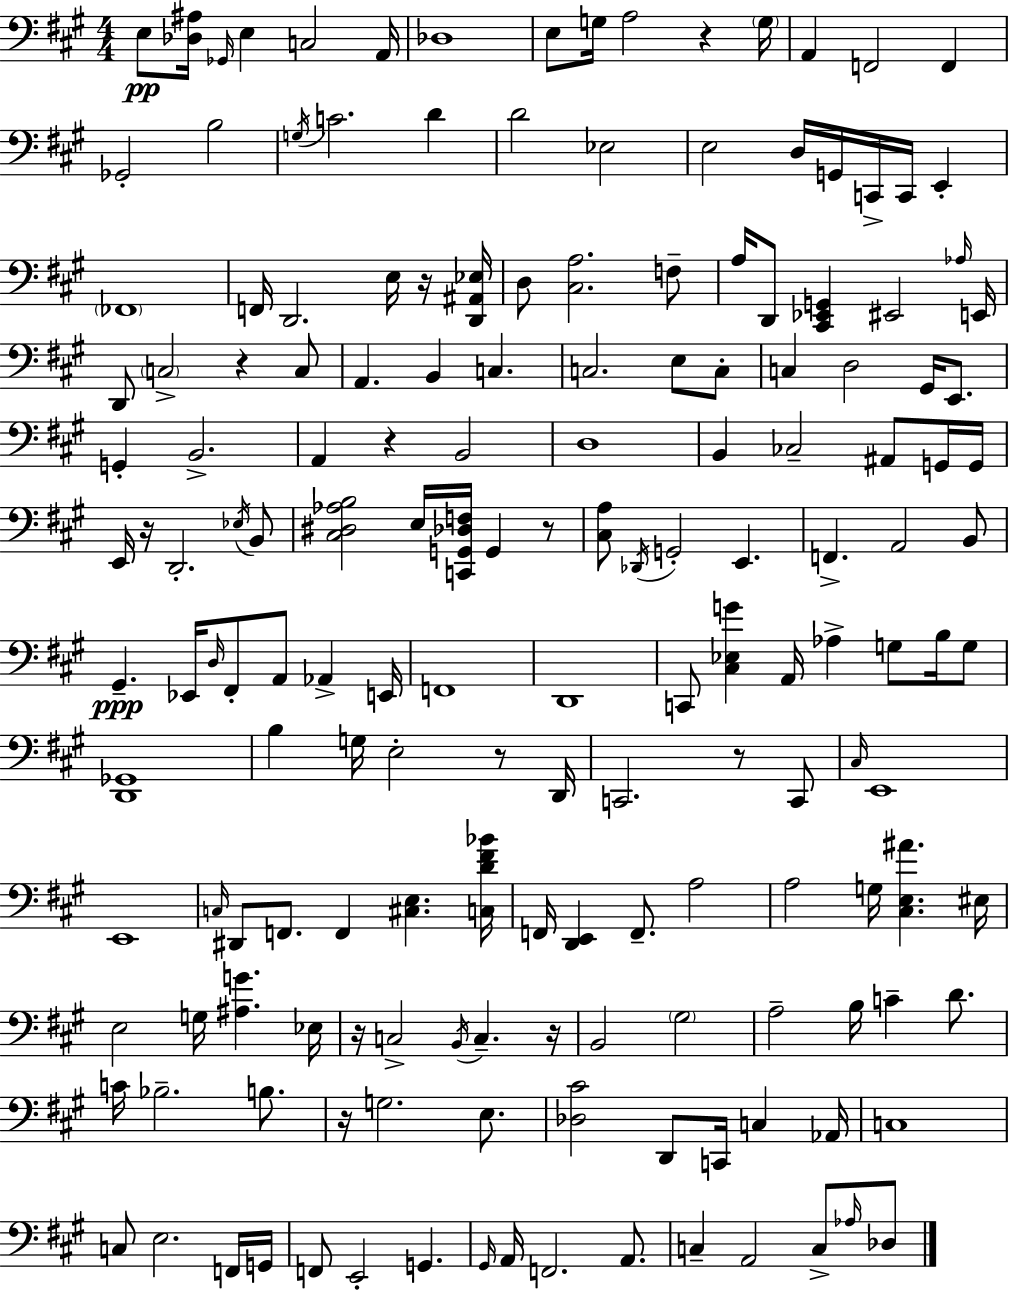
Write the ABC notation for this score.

X:1
T:
M:4/4
L:1/8
K:A clef=bass
!pp!E, [_D,^A,]/2 {_G,,/2} E,2 =C,4 =A,,/2 | _D,8 | E, =G,/2 A,4 z2 =G,/2 | A,,2 =F,,4 =F,,2 |
._G,,4 B,4 | {/=G,/2} =C6 D2 | D4 _E,4 | E,4 D,/2 =G,,/2 !accent!=C,,/2 =C,,/2 .E,,2 |
_F,,8 | =F,,/2 D,,6 E,/2 z/2 [D,,^A,,_E,]/2 | D, [C,A,]6 !tenuto!=F, | A,/2 D,, [C,,_E,,=G,,]2 ^E,,4 {_A,/2} =E,,/2 |
D,, !accent!=C,4 z2 =C, | A,,3 B,,2 =C,3 | =C,6 E, .=C, | =C,2 D,4 G,,/2 E,,3/2 |
.=G,,2 !accent!B,,6 | A,,2 z2 B,,4 | D,8 | B,,2 !tenuto!_C,4 ^A,, =G,,/2 =G,,/2 |
E,,/2 z/2 .D,,6 {/_E,/2} B,, | [C,^D,_A,B,]4 E,/2 [=C,,=G,,_D,=F,]/2 =G,,2 z | [C,A,] {/_D,,/2} .=G,,4 E,,3 | !accent!=F,,3 A,,4 B,, |
!ppp!!tenuto!G,,3 _E,,/2 {D,/2} .F,, A,, !accent!_A,,2 =E,,/2 | =F,,8 | D,,8 | =C,, [^C,_E,=G]2 A,,/2 !accent!_A,2 =G, B,/2 =G, |
[D,,_G,,]8 | B,2 =G,/2 .E,4 z D,,/2 | =C,,6 z =C,, | {C,/2} E,,8 |
E,,8 | {=C,/2} ^D,, =F,,3/2 =F,,2 [^C,E,]3 [=C,=D^F_B]/2 | =F,,/2 [D,,E,,]2 !tenuto!=F,,3/2 A,4 | A,4 =G,/2 [C,E,^A]3 ^E,/2 |
E,4 =G,/2 [^A,=G]3 _E,/2 | z/2 !accent!=C,4 {/B,,/2} !tenuto!=C,3 z/2 | B,,4 G,4 | !tenuto!A,4 B,/2 !tenuto!=C2 D3/2 |
=C/2 !tenuto!_B,6 =B,3/2 | z/2 =G,6 E,3/2 | [_D,C]4 =D,, =C,,/2 =C,2 _A,,/2 | =C,8 |
=C, E,6 =F,,/2 =G,,/2 | =F,, .E,,4 =G,,3 | {G,,/2} A,,/2 =F,,6 A,,3/2 | !tenuto!=C,2 A,,4 !accent!=C, {_A,/2} _D, |]